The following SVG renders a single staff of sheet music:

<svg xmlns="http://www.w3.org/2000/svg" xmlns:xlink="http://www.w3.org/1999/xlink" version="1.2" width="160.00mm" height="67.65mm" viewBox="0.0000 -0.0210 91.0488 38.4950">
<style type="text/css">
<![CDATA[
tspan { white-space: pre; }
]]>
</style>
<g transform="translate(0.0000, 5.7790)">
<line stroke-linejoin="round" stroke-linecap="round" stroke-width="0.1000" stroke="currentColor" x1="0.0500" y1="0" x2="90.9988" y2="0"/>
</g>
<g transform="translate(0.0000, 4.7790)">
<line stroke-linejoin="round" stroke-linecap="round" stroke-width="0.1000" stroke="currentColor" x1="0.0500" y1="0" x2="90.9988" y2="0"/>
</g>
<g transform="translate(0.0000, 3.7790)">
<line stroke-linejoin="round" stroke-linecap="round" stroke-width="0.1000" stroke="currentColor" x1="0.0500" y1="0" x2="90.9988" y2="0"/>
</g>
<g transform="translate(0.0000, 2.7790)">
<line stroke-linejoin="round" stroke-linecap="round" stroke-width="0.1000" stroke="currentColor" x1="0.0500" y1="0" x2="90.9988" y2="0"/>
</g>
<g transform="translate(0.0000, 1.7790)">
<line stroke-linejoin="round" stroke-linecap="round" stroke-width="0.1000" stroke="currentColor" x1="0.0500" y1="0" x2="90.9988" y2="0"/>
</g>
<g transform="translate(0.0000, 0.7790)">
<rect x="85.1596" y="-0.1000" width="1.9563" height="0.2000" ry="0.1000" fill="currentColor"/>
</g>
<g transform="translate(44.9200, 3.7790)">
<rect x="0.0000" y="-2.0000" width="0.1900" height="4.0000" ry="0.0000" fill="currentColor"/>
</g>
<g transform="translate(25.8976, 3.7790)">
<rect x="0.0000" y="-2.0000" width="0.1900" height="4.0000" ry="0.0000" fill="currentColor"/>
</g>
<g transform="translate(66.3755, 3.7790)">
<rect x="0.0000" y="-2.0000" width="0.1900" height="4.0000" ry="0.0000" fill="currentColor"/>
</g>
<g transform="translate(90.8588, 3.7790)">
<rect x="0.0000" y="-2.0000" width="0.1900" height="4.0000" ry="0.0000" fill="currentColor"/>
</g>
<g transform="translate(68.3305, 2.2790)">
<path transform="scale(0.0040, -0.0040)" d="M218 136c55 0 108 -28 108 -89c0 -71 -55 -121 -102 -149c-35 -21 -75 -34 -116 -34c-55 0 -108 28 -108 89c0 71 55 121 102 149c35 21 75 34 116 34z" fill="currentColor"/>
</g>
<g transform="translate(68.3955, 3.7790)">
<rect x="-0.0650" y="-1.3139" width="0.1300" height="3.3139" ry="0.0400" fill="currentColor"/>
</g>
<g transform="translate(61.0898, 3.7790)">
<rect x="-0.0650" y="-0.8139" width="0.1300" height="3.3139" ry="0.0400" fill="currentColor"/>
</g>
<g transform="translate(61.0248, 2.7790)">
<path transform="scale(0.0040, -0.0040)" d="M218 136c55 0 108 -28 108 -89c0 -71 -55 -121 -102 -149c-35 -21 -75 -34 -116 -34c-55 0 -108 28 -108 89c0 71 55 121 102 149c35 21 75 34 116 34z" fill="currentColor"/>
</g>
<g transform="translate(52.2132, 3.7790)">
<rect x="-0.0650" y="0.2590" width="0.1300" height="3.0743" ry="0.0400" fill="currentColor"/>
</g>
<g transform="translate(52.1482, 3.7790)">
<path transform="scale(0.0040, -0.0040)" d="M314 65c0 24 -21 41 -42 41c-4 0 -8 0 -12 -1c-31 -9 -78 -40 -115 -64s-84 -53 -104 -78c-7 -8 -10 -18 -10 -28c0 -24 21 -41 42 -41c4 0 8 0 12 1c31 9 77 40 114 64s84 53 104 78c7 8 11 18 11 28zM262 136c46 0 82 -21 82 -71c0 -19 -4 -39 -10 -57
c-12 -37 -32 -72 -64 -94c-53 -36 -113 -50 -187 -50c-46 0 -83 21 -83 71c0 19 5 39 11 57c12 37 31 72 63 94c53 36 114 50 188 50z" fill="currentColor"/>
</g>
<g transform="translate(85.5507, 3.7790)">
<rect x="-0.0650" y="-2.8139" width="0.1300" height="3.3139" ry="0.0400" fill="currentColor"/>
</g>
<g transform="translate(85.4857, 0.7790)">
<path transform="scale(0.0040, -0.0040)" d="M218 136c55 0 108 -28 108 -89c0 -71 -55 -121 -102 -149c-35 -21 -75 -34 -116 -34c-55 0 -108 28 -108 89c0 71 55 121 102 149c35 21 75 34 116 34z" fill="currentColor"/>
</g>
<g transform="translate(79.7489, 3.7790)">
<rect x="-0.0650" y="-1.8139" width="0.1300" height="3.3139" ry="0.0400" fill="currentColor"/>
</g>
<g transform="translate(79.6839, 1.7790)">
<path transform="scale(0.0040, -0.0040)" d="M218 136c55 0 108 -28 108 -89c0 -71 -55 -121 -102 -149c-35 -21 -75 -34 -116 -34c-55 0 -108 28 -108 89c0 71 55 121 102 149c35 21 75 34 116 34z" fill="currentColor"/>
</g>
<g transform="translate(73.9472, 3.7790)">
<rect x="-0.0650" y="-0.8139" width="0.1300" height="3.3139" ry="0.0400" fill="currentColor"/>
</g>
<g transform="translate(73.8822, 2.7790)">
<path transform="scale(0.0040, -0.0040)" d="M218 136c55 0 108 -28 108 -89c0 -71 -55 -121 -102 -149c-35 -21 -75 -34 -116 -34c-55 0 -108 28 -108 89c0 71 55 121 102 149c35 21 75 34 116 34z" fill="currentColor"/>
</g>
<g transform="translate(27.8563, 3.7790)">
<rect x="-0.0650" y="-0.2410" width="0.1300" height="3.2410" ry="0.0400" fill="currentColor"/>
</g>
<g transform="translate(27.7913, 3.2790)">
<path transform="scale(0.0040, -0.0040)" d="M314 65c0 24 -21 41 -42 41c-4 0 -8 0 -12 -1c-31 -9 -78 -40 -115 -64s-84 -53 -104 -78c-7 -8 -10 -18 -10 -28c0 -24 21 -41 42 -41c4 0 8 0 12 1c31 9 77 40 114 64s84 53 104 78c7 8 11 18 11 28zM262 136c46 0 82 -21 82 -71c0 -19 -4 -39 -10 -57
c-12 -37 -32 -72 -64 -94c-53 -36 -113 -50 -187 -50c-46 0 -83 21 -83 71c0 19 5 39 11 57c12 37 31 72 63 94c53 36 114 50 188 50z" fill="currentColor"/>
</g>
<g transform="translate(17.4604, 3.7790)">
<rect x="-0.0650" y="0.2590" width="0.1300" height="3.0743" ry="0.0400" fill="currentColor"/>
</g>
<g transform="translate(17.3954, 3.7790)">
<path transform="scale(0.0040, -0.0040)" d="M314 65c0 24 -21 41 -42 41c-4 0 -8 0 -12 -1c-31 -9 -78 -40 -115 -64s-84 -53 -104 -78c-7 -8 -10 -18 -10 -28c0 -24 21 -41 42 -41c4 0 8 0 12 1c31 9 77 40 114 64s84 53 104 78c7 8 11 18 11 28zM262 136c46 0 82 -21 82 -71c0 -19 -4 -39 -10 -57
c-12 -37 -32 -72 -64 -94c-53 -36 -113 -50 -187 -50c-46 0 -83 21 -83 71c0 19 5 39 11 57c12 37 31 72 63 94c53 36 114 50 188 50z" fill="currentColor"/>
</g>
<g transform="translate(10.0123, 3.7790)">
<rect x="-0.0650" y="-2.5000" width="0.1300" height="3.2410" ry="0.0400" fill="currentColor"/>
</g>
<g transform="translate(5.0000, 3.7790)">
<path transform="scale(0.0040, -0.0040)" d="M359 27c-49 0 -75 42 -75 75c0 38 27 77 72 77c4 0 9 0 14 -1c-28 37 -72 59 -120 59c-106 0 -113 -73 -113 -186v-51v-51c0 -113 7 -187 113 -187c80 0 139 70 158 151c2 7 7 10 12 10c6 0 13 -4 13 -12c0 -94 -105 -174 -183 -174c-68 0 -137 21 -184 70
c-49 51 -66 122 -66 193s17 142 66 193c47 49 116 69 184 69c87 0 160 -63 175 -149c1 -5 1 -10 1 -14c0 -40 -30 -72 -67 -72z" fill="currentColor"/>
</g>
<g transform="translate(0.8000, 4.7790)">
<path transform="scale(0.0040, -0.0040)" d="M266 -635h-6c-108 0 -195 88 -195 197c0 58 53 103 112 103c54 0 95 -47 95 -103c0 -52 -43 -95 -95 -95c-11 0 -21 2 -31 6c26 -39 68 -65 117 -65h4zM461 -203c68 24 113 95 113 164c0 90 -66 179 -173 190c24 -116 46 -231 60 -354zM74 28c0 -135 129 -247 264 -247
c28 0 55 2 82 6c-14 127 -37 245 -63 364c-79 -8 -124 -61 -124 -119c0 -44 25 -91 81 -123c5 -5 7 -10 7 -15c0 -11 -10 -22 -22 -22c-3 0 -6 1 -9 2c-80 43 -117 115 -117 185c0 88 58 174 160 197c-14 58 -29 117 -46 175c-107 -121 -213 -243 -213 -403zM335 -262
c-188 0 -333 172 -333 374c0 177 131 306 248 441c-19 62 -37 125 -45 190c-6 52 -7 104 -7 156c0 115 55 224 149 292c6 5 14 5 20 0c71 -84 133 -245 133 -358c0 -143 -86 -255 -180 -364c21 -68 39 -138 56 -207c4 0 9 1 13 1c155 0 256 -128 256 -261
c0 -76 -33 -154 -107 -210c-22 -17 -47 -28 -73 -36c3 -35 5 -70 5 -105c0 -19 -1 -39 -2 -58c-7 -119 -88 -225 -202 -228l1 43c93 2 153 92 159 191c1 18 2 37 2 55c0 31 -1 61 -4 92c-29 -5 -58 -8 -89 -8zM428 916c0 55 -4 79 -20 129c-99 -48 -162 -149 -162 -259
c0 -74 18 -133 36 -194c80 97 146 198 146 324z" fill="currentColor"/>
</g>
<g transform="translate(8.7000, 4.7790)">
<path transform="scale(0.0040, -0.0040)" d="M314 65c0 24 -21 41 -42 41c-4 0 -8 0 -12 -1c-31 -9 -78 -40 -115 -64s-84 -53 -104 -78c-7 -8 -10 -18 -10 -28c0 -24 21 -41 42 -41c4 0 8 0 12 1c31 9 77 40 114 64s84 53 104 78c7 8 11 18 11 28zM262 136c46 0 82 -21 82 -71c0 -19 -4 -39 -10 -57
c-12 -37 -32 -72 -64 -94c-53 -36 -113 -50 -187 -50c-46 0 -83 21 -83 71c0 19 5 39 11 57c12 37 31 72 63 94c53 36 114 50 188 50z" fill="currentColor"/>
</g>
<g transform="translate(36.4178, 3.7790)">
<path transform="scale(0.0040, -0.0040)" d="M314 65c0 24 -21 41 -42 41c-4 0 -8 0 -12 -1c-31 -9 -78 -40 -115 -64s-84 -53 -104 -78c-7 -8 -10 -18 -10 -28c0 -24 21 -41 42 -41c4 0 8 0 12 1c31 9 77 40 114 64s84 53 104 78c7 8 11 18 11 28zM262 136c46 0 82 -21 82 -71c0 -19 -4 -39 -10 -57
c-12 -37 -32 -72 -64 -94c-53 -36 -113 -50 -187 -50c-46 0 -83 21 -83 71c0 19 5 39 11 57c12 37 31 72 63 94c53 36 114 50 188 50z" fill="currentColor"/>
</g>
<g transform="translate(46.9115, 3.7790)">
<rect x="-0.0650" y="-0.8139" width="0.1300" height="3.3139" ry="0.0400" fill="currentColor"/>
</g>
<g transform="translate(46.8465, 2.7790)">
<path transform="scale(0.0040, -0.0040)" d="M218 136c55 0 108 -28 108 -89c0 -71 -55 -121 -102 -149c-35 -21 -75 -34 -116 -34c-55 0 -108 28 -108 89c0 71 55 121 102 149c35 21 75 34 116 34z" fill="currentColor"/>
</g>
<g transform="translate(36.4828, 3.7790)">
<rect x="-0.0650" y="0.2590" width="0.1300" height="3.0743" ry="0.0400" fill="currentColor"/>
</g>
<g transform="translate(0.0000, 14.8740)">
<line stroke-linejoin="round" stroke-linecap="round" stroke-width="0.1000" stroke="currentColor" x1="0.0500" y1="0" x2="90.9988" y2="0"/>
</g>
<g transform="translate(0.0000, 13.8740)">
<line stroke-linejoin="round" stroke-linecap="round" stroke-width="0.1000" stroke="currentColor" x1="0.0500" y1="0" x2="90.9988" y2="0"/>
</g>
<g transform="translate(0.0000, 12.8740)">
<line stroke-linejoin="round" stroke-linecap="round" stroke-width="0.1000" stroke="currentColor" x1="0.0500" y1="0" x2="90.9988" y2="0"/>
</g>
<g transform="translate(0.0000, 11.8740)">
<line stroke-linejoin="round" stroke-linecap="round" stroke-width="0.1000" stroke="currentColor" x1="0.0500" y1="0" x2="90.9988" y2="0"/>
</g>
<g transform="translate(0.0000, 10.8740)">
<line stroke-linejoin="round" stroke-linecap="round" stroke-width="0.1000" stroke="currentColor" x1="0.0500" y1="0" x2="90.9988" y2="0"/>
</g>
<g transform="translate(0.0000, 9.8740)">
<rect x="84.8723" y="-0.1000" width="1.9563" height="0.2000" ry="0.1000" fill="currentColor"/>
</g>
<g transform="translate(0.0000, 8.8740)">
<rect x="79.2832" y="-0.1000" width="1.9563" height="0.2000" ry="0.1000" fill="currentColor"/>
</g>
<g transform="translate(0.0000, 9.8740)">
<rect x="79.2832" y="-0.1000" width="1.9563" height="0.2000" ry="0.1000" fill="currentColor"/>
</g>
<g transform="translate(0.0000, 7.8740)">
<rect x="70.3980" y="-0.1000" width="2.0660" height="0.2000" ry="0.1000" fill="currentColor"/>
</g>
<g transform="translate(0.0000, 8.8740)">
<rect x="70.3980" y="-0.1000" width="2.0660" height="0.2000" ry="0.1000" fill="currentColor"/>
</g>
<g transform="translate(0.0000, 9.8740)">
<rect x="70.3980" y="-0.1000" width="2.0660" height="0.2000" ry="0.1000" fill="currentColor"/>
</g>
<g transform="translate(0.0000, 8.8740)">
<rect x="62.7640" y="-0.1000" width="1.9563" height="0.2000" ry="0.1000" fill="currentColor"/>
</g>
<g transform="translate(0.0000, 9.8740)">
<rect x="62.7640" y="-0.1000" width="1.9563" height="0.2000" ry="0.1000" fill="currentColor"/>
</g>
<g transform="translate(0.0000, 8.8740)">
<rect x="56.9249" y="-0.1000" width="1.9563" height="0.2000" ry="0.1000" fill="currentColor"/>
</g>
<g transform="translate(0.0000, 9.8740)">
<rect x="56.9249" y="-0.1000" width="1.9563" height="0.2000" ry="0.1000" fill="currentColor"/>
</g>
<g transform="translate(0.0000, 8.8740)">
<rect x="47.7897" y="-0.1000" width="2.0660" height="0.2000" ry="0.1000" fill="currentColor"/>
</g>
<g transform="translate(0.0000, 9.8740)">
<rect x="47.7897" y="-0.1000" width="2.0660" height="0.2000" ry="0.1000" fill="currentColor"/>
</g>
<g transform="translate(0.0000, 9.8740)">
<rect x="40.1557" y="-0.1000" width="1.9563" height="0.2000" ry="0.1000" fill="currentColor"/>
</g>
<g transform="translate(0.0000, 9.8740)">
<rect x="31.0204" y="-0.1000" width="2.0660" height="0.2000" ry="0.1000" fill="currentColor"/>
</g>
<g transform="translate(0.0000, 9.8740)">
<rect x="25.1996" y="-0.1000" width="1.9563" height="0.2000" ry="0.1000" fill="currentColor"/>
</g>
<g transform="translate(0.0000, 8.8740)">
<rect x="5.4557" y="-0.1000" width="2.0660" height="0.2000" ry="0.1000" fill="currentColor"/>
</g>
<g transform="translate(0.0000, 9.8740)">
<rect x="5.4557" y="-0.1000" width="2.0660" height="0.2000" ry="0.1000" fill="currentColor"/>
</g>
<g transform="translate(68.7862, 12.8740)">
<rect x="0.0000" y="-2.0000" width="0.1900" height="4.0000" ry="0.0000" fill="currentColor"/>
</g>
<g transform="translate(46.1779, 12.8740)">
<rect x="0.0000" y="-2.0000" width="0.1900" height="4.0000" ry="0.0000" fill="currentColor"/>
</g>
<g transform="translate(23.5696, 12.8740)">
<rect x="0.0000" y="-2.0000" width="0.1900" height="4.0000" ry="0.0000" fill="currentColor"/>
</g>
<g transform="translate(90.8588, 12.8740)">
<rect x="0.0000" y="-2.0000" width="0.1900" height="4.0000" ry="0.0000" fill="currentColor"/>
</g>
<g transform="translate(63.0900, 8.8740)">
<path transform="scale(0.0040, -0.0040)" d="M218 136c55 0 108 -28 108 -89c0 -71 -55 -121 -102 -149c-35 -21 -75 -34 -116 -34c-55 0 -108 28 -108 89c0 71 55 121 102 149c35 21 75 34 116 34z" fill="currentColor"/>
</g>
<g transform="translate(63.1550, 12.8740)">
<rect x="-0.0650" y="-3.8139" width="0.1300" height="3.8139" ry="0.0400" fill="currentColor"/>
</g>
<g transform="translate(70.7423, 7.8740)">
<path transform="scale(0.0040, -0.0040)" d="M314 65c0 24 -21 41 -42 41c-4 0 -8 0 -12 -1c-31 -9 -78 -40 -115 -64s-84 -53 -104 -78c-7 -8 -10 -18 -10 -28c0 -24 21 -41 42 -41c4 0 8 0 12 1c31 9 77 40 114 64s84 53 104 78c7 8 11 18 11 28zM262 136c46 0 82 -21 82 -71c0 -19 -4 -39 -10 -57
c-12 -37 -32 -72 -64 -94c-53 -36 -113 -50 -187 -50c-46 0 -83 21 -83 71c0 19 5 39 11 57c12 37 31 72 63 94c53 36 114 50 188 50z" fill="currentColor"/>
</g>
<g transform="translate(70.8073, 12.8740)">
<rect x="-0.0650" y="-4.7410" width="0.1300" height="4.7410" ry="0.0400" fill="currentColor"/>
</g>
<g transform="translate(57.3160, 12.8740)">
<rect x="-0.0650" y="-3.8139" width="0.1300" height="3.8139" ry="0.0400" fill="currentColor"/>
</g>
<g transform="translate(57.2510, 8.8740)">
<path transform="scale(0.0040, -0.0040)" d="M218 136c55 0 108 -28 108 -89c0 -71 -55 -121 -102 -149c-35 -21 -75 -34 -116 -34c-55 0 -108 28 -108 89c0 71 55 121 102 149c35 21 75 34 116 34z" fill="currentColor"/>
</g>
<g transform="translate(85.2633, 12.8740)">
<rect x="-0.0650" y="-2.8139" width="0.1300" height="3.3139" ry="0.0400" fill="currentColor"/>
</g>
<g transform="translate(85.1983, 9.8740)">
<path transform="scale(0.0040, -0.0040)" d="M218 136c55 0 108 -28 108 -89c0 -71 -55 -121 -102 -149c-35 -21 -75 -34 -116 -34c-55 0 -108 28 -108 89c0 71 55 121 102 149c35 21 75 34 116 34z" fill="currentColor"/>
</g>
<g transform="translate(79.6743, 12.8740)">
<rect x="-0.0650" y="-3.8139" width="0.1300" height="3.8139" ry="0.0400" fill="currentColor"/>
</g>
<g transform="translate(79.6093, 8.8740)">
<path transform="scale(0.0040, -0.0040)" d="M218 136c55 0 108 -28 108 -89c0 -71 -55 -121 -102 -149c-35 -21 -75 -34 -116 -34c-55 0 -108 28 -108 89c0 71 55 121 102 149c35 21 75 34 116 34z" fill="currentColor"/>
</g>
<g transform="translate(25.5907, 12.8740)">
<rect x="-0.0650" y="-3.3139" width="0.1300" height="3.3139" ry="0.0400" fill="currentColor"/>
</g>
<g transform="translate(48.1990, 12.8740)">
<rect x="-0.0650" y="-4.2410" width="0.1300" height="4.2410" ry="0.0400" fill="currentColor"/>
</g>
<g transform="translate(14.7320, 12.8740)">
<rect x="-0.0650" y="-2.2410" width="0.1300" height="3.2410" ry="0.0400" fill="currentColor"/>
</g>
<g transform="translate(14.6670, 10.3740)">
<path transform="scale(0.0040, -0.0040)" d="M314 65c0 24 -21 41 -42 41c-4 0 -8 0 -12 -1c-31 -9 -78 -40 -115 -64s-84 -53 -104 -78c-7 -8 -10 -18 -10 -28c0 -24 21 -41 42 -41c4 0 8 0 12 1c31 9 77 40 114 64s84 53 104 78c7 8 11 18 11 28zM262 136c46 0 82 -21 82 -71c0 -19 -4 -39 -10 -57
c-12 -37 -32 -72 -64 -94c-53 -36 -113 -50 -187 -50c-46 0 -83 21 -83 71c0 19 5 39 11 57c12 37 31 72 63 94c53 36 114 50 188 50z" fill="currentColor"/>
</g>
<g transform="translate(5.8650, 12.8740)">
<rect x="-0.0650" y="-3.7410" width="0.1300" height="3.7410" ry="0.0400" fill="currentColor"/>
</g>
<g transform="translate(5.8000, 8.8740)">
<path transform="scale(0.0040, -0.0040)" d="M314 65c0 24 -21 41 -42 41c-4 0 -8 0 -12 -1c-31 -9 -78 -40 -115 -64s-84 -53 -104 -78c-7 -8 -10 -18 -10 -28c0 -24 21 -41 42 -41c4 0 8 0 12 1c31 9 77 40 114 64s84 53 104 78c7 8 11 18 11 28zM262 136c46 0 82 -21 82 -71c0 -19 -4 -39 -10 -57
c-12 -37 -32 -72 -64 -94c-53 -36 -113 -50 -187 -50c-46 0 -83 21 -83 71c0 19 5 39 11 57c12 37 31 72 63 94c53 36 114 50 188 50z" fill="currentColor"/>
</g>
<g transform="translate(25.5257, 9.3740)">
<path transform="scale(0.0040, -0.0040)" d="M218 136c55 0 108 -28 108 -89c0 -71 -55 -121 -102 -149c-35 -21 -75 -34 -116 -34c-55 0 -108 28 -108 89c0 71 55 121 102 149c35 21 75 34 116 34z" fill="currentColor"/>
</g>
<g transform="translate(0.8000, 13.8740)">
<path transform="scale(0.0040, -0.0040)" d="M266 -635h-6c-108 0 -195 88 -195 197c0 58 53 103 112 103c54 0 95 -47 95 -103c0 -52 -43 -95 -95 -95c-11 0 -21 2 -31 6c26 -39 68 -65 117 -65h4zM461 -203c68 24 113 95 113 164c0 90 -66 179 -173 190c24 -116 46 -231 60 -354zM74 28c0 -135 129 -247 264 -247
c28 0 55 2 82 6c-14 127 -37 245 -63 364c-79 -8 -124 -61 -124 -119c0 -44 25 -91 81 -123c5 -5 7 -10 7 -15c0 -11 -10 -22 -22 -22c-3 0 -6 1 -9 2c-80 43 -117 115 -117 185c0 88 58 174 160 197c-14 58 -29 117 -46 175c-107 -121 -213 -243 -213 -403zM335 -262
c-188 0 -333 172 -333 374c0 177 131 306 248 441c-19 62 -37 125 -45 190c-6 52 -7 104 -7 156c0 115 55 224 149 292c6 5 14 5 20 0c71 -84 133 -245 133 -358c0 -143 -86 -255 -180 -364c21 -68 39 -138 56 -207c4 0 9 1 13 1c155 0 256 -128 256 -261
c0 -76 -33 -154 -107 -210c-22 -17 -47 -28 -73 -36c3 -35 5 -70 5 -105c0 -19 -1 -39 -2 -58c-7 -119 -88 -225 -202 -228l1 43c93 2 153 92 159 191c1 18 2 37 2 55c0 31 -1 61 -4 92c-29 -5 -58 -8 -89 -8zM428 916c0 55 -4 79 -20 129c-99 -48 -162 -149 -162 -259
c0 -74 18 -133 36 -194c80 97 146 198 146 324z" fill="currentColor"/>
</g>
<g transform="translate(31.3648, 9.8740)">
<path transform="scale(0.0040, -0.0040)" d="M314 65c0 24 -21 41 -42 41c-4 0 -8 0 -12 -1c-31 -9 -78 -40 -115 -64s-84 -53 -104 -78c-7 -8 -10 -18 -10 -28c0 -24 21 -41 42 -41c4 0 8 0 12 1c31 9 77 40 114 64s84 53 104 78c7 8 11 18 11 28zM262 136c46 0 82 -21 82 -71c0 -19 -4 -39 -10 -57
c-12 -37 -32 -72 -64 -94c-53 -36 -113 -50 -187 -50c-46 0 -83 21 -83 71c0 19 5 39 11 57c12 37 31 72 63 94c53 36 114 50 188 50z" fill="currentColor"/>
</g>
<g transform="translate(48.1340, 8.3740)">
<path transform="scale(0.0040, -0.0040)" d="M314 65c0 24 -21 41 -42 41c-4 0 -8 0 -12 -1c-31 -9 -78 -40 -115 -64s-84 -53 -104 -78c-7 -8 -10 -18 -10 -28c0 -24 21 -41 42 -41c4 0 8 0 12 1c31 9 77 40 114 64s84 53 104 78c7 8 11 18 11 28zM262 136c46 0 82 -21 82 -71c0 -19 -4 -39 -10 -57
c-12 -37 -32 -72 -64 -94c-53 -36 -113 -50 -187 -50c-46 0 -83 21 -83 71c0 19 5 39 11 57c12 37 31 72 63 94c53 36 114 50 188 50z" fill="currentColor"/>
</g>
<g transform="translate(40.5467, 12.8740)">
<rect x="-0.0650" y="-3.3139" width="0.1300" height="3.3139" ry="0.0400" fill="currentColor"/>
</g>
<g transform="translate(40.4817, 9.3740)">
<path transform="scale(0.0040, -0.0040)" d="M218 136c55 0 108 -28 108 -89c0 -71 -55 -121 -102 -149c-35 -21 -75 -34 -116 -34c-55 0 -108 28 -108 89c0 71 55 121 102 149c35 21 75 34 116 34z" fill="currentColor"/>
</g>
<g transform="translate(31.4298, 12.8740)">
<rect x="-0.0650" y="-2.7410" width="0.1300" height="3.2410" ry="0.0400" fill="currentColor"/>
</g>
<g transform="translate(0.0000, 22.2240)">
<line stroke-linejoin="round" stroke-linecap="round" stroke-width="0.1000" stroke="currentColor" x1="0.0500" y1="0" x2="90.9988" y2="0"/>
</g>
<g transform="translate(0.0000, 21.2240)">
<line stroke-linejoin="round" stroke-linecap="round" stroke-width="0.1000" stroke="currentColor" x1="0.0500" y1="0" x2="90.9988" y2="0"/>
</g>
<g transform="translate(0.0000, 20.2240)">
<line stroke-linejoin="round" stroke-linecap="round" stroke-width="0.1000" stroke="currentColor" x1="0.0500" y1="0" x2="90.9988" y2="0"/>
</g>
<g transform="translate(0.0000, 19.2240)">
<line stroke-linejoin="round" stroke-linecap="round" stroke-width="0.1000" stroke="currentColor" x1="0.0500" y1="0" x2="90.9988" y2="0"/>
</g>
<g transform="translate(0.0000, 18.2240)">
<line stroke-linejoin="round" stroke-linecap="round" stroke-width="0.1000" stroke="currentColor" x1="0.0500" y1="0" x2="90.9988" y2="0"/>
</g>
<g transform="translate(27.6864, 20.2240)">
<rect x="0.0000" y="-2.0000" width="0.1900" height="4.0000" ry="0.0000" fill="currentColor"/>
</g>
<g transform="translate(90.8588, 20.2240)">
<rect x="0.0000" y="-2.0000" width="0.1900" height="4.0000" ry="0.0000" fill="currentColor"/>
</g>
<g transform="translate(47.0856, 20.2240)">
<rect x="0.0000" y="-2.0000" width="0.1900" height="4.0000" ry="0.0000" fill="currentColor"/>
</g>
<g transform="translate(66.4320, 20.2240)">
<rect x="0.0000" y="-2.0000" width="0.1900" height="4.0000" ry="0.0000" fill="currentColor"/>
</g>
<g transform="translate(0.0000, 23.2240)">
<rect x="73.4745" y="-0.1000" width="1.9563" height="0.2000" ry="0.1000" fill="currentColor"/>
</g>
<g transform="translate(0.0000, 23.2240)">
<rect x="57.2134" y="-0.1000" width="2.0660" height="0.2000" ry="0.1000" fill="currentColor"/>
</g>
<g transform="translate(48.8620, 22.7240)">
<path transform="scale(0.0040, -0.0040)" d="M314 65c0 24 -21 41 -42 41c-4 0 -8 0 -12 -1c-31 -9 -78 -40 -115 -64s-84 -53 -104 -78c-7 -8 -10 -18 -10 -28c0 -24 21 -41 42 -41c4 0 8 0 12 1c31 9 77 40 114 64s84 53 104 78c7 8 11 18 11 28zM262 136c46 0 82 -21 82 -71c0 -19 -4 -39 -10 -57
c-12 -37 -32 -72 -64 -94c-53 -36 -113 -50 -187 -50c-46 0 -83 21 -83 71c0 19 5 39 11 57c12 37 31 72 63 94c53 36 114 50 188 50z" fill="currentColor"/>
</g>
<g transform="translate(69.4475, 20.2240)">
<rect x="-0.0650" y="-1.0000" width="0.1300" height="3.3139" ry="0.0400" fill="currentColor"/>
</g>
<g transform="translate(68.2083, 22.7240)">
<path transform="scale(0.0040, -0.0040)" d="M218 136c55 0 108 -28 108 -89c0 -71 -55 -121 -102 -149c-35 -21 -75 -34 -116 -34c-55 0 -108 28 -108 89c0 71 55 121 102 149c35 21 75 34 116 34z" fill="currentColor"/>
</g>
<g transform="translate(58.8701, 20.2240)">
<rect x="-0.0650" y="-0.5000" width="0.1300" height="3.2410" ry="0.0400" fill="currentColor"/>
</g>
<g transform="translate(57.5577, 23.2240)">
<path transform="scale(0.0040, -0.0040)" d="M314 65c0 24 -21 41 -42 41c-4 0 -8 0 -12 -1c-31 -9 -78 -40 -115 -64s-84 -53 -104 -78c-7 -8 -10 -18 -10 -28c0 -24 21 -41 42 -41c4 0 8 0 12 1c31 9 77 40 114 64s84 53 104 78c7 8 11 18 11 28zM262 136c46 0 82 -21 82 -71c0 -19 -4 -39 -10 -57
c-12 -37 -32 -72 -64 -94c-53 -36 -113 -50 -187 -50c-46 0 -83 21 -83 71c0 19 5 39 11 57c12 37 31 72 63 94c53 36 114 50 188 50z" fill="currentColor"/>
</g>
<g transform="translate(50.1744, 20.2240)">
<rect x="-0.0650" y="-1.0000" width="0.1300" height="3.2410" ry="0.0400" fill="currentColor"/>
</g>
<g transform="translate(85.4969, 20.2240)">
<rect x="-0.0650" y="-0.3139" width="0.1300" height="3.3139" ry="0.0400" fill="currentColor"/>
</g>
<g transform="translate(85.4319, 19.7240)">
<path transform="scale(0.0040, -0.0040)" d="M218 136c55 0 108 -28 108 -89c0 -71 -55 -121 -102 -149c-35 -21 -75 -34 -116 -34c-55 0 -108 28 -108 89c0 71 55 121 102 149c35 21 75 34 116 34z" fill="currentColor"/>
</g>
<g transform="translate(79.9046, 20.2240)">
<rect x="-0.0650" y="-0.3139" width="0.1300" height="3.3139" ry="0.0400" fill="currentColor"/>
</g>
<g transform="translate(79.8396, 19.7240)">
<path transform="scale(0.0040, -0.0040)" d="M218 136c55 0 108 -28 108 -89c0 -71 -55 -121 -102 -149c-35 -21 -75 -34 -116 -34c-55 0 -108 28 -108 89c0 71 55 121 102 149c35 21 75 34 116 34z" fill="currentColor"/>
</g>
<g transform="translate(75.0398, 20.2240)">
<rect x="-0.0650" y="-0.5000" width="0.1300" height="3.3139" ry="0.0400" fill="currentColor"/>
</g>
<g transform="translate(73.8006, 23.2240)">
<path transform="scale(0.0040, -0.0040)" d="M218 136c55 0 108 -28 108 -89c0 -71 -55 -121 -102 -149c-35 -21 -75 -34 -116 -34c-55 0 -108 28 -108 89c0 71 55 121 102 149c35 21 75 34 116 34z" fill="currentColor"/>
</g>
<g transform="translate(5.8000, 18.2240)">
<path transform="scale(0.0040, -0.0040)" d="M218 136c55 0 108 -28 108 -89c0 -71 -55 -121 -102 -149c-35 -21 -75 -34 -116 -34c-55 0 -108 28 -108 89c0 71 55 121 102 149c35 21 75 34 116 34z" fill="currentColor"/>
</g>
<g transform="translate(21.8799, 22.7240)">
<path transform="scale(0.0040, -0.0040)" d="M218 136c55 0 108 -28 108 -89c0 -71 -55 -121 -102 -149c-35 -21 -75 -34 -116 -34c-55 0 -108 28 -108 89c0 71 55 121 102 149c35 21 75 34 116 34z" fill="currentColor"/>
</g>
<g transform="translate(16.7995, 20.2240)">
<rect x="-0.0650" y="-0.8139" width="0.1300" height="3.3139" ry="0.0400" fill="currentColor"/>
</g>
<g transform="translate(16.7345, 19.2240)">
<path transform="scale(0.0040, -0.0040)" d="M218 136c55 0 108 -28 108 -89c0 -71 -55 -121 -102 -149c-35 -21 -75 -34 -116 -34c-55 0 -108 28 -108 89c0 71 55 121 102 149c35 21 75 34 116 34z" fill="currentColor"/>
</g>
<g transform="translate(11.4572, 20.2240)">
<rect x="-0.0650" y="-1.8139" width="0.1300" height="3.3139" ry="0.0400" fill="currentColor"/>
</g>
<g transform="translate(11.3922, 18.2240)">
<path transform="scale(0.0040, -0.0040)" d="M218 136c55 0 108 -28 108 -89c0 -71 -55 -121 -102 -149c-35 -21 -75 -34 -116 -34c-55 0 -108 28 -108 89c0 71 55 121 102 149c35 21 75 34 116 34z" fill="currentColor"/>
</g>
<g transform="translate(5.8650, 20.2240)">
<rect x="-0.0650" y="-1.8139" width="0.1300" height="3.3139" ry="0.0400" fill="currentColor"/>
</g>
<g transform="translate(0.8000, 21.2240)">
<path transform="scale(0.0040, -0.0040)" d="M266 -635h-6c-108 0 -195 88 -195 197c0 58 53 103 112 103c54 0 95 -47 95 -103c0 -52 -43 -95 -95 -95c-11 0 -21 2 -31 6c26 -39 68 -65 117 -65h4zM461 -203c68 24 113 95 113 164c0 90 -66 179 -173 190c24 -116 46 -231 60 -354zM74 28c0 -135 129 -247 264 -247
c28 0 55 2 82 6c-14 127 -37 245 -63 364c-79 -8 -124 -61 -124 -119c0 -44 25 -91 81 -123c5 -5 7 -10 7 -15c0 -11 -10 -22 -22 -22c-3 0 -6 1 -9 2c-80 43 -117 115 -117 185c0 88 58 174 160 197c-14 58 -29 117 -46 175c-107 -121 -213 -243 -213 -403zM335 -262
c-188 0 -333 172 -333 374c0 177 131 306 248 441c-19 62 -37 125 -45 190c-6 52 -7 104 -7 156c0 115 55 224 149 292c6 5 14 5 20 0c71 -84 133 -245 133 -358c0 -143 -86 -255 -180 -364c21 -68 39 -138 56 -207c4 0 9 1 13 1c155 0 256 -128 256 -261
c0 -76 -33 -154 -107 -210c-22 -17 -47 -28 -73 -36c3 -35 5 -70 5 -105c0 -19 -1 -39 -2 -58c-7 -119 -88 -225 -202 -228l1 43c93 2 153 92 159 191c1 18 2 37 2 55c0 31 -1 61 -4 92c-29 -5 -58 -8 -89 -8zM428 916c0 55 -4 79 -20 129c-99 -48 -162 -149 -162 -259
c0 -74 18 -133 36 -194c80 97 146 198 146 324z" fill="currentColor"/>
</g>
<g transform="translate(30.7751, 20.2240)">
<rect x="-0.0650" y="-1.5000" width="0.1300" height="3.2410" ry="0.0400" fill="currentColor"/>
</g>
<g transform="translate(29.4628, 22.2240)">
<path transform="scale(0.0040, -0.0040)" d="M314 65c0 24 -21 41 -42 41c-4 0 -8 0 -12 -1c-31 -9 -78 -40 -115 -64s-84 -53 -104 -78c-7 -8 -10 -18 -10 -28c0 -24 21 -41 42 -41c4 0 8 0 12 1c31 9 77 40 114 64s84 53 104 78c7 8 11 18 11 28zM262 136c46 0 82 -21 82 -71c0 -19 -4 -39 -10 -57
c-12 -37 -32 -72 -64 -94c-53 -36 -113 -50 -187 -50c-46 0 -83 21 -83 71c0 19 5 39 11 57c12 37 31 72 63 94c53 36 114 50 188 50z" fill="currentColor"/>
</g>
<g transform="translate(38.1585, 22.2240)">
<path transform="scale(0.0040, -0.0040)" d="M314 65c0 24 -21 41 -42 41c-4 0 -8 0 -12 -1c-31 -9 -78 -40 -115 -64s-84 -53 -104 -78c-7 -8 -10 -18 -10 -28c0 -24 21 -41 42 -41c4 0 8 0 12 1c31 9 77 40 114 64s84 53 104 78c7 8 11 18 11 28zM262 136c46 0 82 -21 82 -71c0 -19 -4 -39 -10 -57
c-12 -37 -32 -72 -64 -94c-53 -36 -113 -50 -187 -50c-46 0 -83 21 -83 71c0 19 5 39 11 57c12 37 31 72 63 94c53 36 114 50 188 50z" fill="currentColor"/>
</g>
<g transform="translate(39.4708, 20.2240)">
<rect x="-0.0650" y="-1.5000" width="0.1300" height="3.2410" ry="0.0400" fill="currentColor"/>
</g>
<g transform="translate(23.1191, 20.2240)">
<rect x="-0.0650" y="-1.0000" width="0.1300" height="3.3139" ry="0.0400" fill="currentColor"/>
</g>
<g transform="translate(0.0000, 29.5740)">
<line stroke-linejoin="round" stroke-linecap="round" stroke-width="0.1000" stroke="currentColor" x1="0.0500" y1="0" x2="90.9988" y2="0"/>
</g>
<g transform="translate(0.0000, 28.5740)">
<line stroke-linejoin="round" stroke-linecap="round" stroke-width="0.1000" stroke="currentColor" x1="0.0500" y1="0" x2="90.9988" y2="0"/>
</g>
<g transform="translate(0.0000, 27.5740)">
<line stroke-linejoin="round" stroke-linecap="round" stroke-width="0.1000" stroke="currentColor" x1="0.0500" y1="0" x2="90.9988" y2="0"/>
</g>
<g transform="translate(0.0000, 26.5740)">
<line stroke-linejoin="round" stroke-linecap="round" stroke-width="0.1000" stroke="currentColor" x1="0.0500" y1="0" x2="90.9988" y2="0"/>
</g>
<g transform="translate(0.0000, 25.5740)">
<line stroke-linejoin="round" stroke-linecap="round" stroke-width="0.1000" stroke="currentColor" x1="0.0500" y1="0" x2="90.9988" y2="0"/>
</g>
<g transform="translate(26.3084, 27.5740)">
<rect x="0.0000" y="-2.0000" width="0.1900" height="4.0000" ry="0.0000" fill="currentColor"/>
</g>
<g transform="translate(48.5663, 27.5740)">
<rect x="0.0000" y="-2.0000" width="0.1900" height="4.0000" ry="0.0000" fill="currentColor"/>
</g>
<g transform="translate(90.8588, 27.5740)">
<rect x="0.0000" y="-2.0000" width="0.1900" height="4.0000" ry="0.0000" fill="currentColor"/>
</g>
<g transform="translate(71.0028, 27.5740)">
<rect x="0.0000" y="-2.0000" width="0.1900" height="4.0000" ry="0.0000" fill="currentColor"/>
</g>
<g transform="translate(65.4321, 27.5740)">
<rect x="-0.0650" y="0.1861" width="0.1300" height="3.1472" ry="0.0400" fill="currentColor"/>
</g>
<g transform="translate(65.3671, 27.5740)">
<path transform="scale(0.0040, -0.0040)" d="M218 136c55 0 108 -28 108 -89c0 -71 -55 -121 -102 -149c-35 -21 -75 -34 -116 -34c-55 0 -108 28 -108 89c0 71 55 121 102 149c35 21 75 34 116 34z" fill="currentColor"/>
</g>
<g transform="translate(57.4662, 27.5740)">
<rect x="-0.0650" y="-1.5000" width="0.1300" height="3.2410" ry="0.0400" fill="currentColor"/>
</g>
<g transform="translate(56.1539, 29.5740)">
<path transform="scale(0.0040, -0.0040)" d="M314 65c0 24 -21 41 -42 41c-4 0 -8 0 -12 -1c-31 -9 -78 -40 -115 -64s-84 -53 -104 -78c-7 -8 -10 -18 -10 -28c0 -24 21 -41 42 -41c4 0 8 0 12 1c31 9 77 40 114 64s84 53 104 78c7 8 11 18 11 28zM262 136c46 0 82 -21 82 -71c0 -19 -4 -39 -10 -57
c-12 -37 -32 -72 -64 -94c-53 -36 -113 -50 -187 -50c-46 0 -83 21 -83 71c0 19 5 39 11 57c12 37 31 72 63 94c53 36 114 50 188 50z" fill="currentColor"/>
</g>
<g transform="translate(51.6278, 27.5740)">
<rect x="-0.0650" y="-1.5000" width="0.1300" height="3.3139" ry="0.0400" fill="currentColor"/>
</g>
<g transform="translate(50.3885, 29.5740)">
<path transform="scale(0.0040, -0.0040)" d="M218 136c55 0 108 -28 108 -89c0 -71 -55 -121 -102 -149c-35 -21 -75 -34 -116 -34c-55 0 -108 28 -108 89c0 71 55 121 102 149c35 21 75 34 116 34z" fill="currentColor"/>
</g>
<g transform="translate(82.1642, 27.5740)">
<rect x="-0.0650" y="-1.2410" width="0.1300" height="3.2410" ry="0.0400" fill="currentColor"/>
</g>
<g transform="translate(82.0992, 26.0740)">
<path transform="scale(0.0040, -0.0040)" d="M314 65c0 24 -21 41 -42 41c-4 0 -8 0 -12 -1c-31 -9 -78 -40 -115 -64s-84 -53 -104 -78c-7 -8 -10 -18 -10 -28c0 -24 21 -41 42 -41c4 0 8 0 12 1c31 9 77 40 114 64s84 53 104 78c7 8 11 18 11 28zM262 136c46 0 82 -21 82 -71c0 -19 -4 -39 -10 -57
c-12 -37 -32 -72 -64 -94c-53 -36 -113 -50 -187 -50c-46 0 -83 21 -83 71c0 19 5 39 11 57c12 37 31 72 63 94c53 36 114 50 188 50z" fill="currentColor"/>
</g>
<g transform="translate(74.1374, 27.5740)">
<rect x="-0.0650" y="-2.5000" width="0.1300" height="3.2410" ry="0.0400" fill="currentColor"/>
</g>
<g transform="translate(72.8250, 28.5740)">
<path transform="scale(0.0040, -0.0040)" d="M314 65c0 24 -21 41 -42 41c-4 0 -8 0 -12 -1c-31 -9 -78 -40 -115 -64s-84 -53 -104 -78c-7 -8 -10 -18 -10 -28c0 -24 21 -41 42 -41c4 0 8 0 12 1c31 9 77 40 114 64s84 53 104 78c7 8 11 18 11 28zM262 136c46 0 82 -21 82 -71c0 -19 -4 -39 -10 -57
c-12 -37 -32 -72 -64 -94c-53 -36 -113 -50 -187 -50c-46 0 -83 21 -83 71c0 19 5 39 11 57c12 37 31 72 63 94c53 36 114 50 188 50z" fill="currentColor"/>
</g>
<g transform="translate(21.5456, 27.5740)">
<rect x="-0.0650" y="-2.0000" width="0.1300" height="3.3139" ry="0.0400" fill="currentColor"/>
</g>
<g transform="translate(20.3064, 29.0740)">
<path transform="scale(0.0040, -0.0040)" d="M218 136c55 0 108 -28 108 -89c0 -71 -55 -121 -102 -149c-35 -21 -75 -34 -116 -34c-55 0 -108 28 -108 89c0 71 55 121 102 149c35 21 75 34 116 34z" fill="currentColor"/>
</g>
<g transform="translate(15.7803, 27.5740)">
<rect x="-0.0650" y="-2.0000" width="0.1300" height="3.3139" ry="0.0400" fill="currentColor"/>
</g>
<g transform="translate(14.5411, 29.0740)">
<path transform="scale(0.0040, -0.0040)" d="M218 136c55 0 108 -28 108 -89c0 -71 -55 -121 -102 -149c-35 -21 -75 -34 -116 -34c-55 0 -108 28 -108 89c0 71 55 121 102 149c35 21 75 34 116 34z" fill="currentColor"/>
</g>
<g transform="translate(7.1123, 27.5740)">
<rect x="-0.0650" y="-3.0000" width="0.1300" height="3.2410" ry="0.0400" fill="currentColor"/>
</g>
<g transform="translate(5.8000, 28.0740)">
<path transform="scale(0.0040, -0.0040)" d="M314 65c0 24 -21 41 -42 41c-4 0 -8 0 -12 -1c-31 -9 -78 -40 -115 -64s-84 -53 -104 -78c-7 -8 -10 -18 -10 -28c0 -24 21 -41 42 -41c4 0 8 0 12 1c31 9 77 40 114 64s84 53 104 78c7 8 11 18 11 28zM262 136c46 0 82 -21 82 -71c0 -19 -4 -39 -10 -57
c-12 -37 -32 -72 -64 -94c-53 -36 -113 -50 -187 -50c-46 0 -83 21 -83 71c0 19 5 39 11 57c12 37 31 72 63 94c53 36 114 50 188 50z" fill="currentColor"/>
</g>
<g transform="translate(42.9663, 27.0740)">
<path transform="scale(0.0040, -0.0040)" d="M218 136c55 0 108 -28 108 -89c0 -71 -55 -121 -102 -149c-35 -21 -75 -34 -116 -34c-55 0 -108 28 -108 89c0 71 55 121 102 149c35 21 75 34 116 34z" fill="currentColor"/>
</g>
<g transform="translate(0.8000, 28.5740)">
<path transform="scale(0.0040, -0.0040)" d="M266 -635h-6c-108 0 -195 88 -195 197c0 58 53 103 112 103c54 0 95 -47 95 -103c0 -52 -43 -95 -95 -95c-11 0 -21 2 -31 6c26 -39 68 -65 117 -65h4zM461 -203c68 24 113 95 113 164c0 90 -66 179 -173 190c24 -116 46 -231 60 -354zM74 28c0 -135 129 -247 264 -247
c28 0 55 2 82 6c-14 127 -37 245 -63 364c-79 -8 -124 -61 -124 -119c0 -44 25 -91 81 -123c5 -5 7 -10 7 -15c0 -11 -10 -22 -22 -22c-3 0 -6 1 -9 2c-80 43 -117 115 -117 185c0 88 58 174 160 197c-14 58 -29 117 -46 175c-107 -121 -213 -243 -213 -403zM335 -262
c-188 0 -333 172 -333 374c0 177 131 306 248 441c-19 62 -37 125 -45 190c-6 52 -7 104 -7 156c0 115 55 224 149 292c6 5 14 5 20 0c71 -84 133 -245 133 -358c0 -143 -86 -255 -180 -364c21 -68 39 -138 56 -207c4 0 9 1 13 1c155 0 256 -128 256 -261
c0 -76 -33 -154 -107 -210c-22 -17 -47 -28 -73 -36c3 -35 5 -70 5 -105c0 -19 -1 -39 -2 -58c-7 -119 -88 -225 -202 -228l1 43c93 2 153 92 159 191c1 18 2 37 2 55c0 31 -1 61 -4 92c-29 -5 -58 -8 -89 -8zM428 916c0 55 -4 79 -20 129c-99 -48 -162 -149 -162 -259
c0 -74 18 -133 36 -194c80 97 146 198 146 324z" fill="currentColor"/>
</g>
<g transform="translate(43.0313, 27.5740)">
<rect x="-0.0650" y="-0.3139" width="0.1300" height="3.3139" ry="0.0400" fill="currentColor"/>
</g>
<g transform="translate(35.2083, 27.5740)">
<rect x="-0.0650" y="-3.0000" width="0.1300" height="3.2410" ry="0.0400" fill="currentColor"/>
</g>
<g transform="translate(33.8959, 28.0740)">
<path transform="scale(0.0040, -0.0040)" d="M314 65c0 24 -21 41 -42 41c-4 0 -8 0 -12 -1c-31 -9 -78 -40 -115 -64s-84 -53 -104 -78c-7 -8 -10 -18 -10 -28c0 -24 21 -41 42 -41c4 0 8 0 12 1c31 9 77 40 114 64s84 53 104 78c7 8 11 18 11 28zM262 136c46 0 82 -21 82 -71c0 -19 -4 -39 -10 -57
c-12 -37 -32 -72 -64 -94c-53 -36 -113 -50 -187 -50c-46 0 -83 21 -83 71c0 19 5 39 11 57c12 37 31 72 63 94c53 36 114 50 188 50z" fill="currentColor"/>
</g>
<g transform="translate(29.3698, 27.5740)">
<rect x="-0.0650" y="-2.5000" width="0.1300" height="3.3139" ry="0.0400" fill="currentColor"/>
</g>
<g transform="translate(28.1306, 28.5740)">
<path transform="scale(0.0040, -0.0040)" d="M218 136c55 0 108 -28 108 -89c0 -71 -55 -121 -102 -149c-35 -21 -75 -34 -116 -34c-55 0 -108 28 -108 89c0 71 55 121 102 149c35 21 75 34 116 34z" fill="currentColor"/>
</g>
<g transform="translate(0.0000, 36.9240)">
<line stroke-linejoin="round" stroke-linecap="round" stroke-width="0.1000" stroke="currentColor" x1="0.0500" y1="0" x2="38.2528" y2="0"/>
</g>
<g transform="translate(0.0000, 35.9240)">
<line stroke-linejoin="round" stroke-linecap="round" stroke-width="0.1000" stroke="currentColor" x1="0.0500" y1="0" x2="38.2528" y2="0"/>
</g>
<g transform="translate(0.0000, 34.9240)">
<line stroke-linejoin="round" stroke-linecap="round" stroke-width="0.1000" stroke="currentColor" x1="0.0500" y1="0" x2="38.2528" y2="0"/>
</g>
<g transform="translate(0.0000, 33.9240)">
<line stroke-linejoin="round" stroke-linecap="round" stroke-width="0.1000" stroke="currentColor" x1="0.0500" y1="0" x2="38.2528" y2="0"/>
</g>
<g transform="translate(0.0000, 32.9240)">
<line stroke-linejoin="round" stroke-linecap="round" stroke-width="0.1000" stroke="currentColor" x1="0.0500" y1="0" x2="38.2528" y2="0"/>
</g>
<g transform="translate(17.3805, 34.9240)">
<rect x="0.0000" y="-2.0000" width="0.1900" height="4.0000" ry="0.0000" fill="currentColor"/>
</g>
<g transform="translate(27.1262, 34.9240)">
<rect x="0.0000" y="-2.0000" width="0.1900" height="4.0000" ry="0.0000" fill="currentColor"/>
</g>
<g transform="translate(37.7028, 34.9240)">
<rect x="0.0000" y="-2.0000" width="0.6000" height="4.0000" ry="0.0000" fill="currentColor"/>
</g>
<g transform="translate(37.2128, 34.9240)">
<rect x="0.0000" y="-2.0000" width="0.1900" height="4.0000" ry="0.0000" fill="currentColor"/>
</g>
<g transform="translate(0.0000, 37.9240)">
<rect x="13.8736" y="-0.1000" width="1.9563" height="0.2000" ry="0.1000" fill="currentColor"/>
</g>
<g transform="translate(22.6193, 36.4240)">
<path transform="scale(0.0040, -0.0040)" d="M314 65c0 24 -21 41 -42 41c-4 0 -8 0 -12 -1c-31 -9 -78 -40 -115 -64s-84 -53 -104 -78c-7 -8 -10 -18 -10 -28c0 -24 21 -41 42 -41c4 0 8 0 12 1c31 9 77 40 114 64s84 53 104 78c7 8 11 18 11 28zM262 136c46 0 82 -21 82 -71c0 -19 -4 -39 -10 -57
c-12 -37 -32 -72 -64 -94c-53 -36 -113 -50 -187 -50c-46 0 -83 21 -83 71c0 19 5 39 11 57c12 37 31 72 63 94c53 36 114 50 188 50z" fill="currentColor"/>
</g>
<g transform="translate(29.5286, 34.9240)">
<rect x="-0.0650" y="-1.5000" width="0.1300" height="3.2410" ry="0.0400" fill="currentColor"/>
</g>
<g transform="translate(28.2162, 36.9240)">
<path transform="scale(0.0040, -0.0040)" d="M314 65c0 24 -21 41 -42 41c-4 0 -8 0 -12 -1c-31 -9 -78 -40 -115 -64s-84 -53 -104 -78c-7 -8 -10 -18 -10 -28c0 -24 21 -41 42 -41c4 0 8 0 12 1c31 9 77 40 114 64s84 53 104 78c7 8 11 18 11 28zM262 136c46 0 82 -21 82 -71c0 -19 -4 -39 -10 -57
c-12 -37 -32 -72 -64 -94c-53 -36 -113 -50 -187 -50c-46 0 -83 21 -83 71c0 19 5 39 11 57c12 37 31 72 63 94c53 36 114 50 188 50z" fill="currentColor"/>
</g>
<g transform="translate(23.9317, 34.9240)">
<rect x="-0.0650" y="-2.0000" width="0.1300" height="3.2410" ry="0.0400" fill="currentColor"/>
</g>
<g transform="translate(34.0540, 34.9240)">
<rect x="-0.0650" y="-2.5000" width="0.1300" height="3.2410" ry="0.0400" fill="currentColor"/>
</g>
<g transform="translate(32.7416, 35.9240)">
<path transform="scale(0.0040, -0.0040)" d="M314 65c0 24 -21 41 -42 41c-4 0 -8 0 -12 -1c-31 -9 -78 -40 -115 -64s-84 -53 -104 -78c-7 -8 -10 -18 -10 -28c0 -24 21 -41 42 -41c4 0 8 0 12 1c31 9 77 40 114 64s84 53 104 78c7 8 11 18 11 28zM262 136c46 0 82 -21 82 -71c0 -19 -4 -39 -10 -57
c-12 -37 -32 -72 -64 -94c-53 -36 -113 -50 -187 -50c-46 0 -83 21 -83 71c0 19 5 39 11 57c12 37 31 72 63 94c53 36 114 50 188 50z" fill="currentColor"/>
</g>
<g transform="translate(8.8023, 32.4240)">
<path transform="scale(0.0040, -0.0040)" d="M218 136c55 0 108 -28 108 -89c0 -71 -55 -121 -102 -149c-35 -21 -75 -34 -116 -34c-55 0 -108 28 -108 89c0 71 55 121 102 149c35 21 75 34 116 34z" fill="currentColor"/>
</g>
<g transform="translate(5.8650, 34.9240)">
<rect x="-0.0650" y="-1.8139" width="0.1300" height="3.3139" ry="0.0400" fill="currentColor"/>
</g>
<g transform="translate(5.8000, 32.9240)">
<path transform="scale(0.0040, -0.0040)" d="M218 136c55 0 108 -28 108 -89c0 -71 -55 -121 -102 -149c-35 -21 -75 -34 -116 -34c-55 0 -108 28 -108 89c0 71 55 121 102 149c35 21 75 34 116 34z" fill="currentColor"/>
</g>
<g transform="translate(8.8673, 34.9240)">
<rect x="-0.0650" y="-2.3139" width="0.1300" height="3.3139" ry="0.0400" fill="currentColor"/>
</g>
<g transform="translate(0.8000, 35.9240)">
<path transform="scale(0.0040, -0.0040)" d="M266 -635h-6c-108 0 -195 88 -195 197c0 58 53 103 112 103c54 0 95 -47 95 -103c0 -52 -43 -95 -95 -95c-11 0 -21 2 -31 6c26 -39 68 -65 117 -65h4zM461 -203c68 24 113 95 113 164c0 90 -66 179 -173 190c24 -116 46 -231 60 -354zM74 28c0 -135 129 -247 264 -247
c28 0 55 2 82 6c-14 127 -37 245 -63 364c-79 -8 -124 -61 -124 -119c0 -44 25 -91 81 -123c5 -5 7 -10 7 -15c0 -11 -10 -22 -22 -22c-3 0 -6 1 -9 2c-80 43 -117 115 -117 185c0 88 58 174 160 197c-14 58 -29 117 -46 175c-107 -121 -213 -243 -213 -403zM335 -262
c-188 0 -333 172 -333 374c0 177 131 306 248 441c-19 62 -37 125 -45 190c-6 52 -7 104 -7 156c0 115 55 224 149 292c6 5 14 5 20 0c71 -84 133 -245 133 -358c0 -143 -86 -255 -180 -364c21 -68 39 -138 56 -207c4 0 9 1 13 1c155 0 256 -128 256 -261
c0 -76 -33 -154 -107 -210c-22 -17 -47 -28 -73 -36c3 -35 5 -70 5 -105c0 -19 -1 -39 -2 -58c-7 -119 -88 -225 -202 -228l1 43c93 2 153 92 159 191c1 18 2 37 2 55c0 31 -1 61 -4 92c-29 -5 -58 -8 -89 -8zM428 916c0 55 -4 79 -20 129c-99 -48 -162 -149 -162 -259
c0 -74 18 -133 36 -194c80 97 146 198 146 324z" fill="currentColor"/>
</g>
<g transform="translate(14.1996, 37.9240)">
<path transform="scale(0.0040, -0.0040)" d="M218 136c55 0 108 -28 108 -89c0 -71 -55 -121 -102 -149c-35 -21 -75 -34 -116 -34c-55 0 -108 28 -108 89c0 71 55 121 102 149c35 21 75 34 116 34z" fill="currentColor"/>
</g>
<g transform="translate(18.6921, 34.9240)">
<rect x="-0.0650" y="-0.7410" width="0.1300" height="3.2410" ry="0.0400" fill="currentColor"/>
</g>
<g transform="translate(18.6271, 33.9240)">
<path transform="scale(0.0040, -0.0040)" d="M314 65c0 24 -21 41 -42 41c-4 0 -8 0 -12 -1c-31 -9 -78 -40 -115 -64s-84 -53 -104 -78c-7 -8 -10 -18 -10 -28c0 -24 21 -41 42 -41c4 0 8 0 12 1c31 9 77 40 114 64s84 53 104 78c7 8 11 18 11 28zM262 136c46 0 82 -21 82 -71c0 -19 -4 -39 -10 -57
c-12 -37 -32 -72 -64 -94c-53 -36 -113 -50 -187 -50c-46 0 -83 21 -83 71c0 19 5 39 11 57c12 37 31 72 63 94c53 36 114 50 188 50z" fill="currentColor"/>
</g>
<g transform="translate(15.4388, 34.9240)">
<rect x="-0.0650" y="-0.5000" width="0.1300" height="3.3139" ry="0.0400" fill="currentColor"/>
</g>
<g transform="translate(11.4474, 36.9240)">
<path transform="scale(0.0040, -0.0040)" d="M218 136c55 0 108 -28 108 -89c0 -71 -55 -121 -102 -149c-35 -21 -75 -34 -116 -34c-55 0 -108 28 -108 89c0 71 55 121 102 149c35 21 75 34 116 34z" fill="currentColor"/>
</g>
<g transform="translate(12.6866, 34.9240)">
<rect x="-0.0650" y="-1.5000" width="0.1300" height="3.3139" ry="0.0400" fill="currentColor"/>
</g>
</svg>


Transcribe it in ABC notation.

X:1
T:
M:C
L:1/8
K:C
G4 B4 | c4 B4 | d2 B4 d2 | e2 d2 f2 a2 |
c'4 g4 | b2 a4 b2 | d'4 c'2 c'2 | e'4 c'2 a2 |
f2 f2 d2 D2 | E4 E4 | D4 C4 | D2 C2 c2 c2 |
A4 F2 F2 | G2 A4 c2 | E2 E4 B2 | G4 e4 |
f2 g2 E2 C2 | d4 F4 | E4 G4 |]